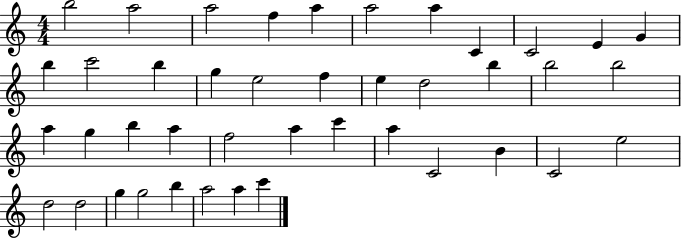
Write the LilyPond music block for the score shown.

{
  \clef treble
  \numericTimeSignature
  \time 4/4
  \key c \major
  b''2 a''2 | a''2 f''4 a''4 | a''2 a''4 c'4 | c'2 e'4 g'4 | \break b''4 c'''2 b''4 | g''4 e''2 f''4 | e''4 d''2 b''4 | b''2 b''2 | \break a''4 g''4 b''4 a''4 | f''2 a''4 c'''4 | a''4 c'2 b'4 | c'2 e''2 | \break d''2 d''2 | g''4 g''2 b''4 | a''2 a''4 c'''4 | \bar "|."
}